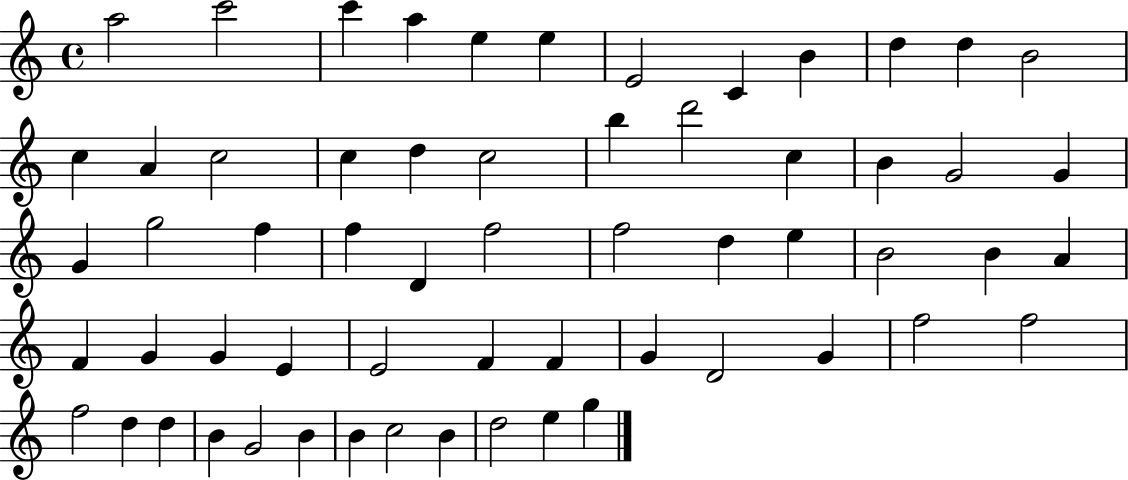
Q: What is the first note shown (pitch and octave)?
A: A5